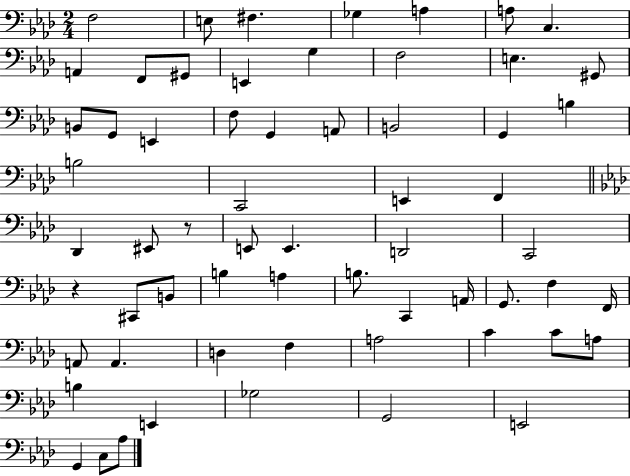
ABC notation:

X:1
T:
M:2/4
L:1/8
K:Ab clef=bass
F,4 | =E, ^F,3 | _G,2 =A,2 | =A, C,3 |
=A,,2 F,, ^G,, | =E,,2 G,2 | F,4 | =E,3 ^G,, |
=B,, G,, =E,,2 | F, G,,2 =A,, | =B,,4 | G,,2 =B,2 |
=B,4 | C,,4 | =E,,2 F,,2 ||
K:Ab clef=bass
D,,2 ^E,, z | =E,, =E,,3 | =D,,4 | C,,4 |
z2 ^C,, =B,, | =B,2 =A,2 | =B,3/2 C,,2 =A,,/2 | G,,3/2 F,2 F,,/2 |
=A,, =A,,3 | =D,2 F,2 | =A,4 | C2 C =A, |
=B,2 =E,,2 | _G,4 | G,,4 | =E,,4 |
G,,2 C, A, |]